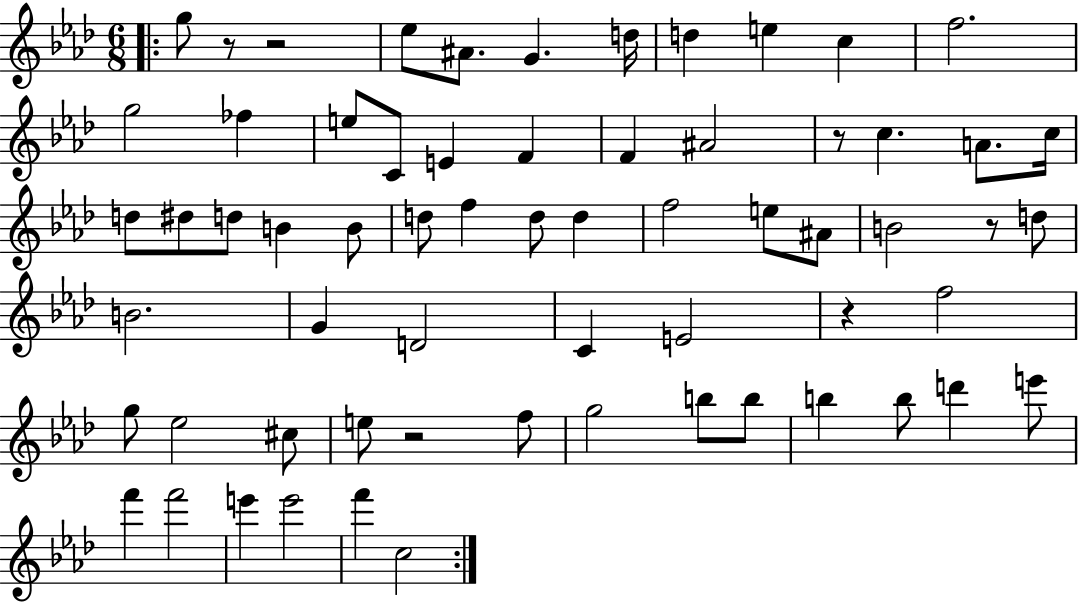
{
  \clef treble
  \numericTimeSignature
  \time 6/8
  \key aes \major
  \repeat volta 2 { \bar ".|:" g''8 r8 r2 | ees''8 ais'8. g'4. d''16 | d''4 e''4 c''4 | f''2. | \break g''2 fes''4 | e''8 c'8 e'4 f'4 | f'4 ais'2 | r8 c''4. a'8. c''16 | \break d''8 dis''8 d''8 b'4 b'8 | d''8 f''4 d''8 d''4 | f''2 e''8 ais'8 | b'2 r8 d''8 | \break b'2. | g'4 d'2 | c'4 e'2 | r4 f''2 | \break g''8 ees''2 cis''8 | e''8 r2 f''8 | g''2 b''8 b''8 | b''4 b''8 d'''4 e'''8 | \break f'''4 f'''2 | e'''4 e'''2 | f'''4 c''2 | }
}